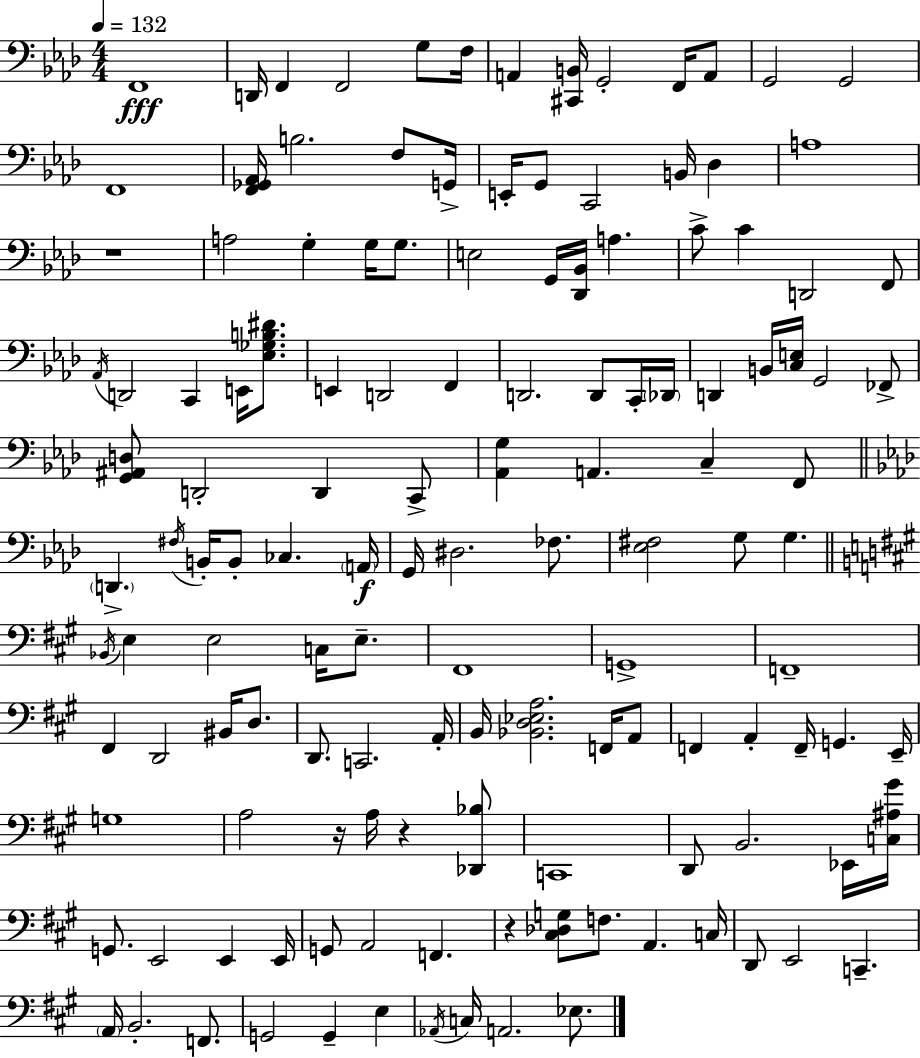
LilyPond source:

{
  \clef bass
  \numericTimeSignature
  \time 4/4
  \key aes \major
  \tempo 4 = 132
  f,1\fff | d,16 f,4 f,2 g8 f16 | a,4 <cis, b,>16 g,2-. f,16 a,8 | g,2 g,2 | \break f,1 | <f, ges, aes,>16 b2. f8 g,16-> | e,16-. g,8 c,2 b,16 des4 | a1 | \break r1 | a2 g4-. g16 g8. | e2 g,16 <des, bes,>16 a4. | c'8-> c'4 d,2 f,8 | \break \acciaccatura { aes,16 } d,2 c,4 e,16 <ees ges b dis'>8. | e,4 d,2 f,4 | d,2. d,8 c,16-. \parenthesize des,16 | d,4 b,16 <c e>16 g,2 fes,8-> | \break <g, ais, d>8 d,2-. d,4 c,8-> | <aes, g>4 a,4. c4-- f,8 | \bar "||" \break \key aes \major \parenthesize d,4.-> \acciaccatura { fis16 } b,16-. b,8-. ces4. \parenthesize a,16\f | g,16 dis2. fes8. | <ees fis>2 g8 g4. | \bar "||" \break \key a \major \acciaccatura { bes,16 } e4 e2 c16 e8.-- | fis,1 | g,1-> | f,1-- | \break fis,4 d,2 bis,16 d8. | d,8. c,2. a,16-. | b,16 <bes, d ees a>2. f,16 a,8 | f,4 a,4-. f,16-- g,4. e,16-- | \break g1 | a2 r16 a16 r4 <des, bes>8 | c,1 | d,8 b,2. ees,16 <c ais gis'>16 | \break g,8. e,2 e,4 e,16 | g,8 a,2 f,4. | r4 <cis des g>8 f8. a,4. c16 | d,8 e,2 c,4.-- | \break \parenthesize a,16 b,2.-. f,8. | g,2 g,4-- e4 | \acciaccatura { aes,16 } c16 a,2. ees8. | \bar "|."
}